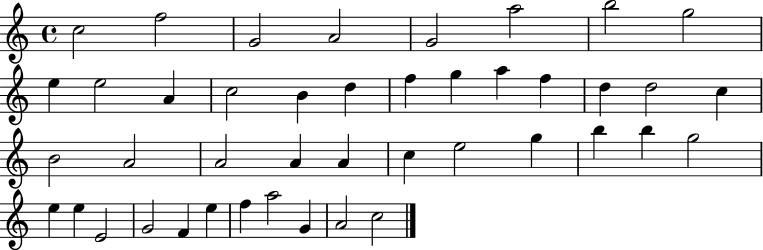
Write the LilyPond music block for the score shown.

{
  \clef treble
  \time 4/4
  \defaultTimeSignature
  \key c \major
  c''2 f''2 | g'2 a'2 | g'2 a''2 | b''2 g''2 | \break e''4 e''2 a'4 | c''2 b'4 d''4 | f''4 g''4 a''4 f''4 | d''4 d''2 c''4 | \break b'2 a'2 | a'2 a'4 a'4 | c''4 e''2 g''4 | b''4 b''4 g''2 | \break e''4 e''4 e'2 | g'2 f'4 e''4 | f''4 a''2 g'4 | a'2 c''2 | \break \bar "|."
}